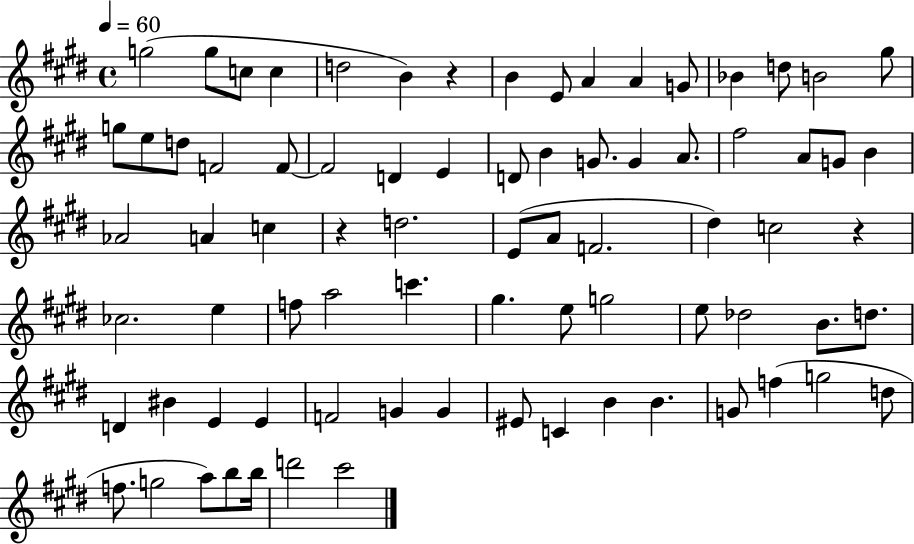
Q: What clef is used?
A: treble